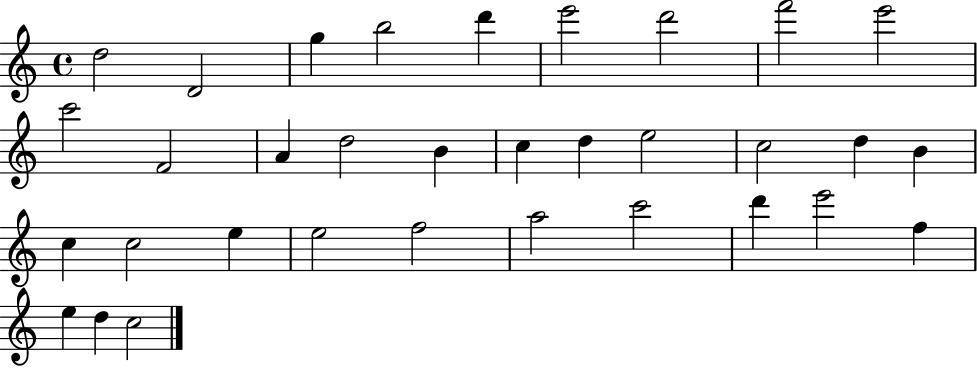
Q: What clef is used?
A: treble